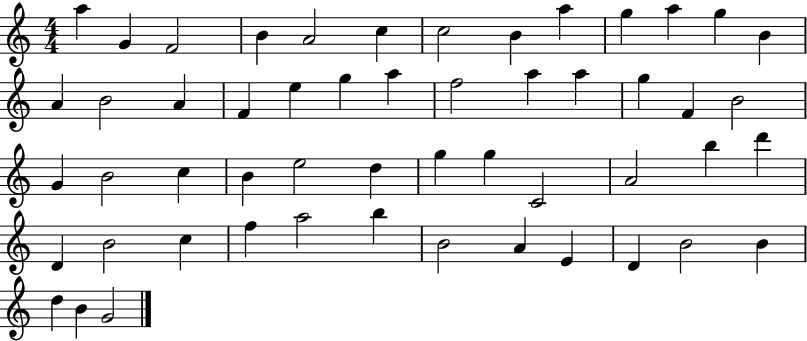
A5/q G4/q F4/h B4/q A4/h C5/q C5/h B4/q A5/q G5/q A5/q G5/q B4/q A4/q B4/h A4/q F4/q E5/q G5/q A5/q F5/h A5/q A5/q G5/q F4/q B4/h G4/q B4/h C5/q B4/q E5/h D5/q G5/q G5/q C4/h A4/h B5/q D6/q D4/q B4/h C5/q F5/q A5/h B5/q B4/h A4/q E4/q D4/q B4/h B4/q D5/q B4/q G4/h